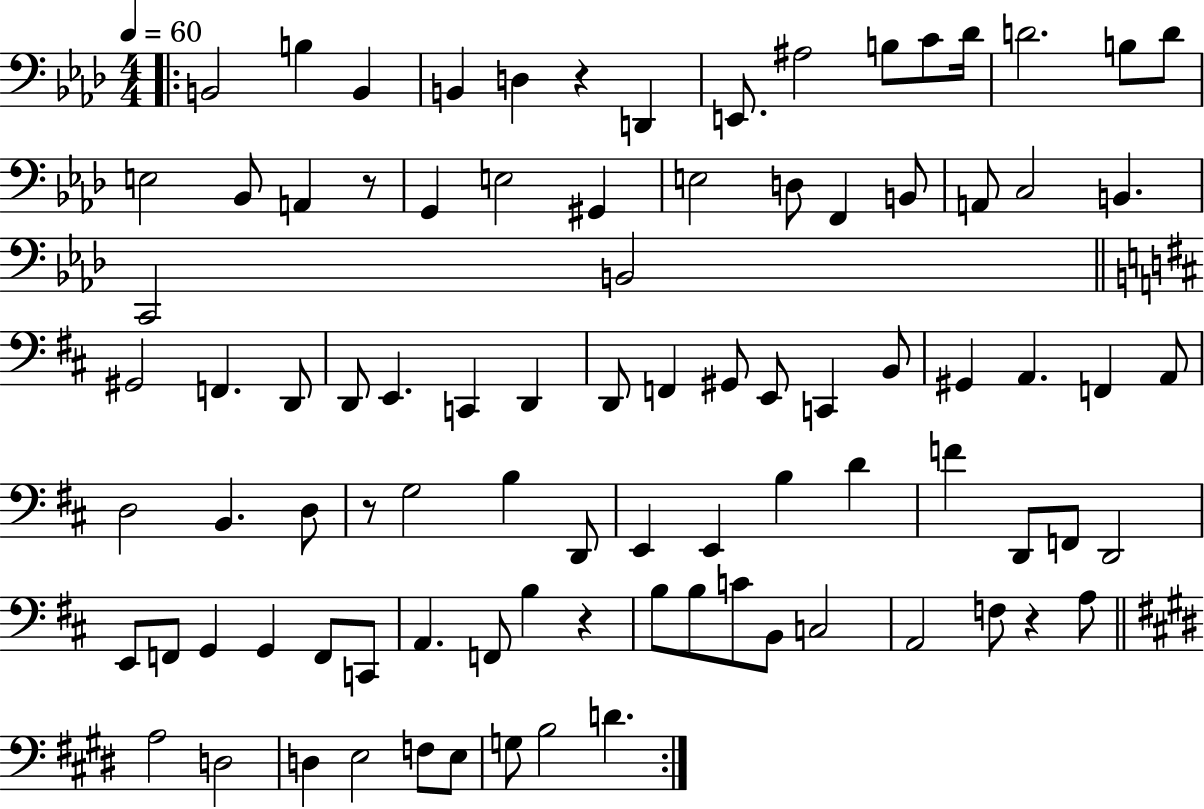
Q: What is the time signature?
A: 4/4